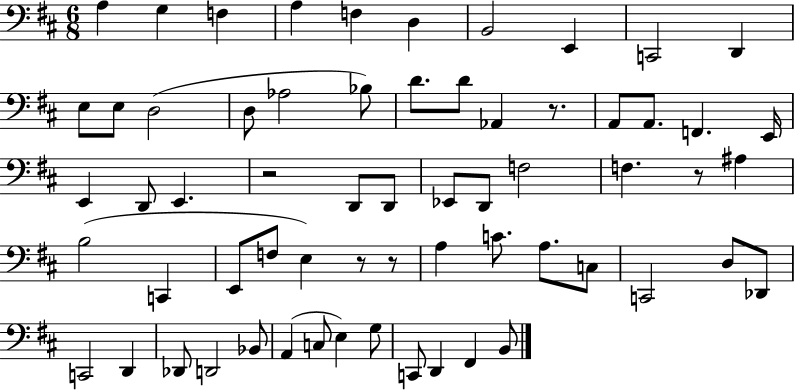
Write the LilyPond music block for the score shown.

{
  \clef bass
  \numericTimeSignature
  \time 6/8
  \key d \major
  a4 g4 f4 | a4 f4 d4 | b,2 e,4 | c,2 d,4 | \break e8 e8 d2( | d8 aes2 bes8) | d'8. d'8 aes,4 r8. | a,8 a,8. f,4. e,16 | \break e,4 d,8 e,4. | r2 d,8 d,8 | ees,8 d,8 f2 | f4. r8 ais4 | \break b2( c,4 | e,8 f8 e4) r8 r8 | a4 c'8. a8. c8 | c,2 d8 des,8 | \break c,2 d,4 | des,8 d,2 bes,8 | a,4( c8 e4) g8 | c,8 d,4 fis,4 b,8 | \break \bar "|."
}